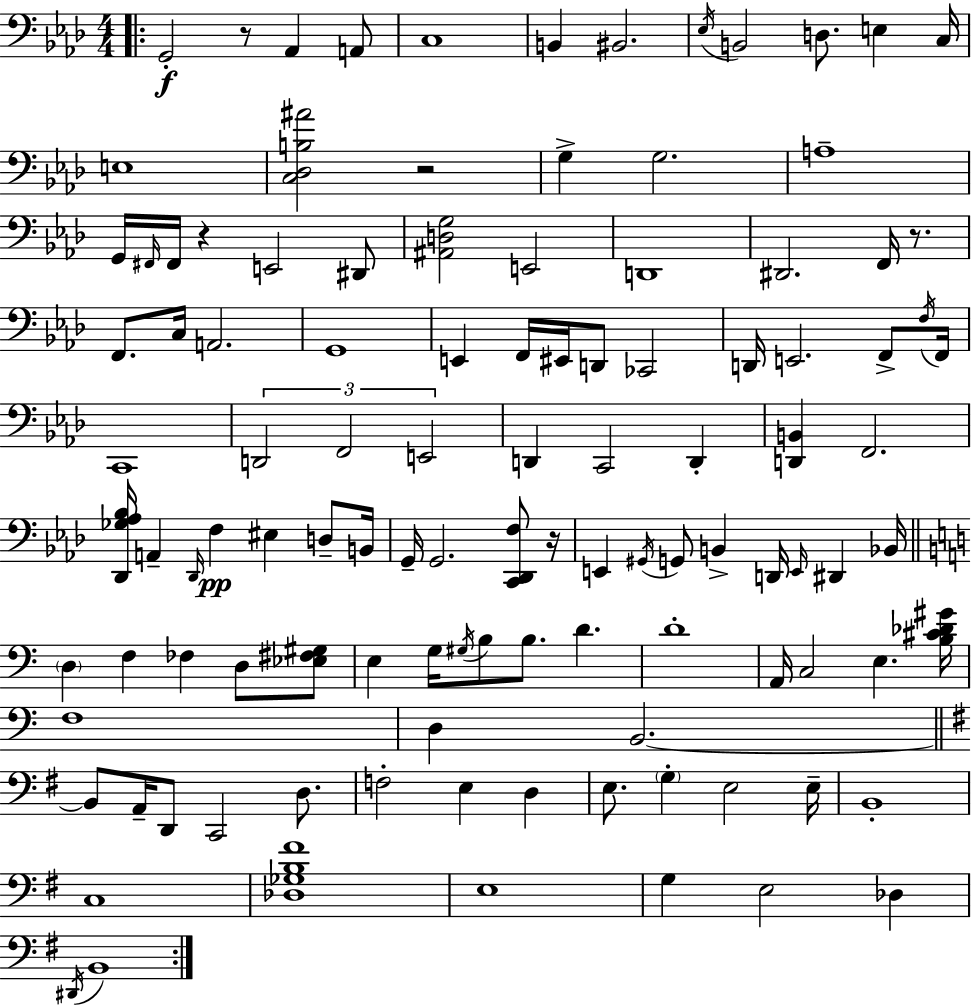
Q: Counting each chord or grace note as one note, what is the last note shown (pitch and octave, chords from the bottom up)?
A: B2